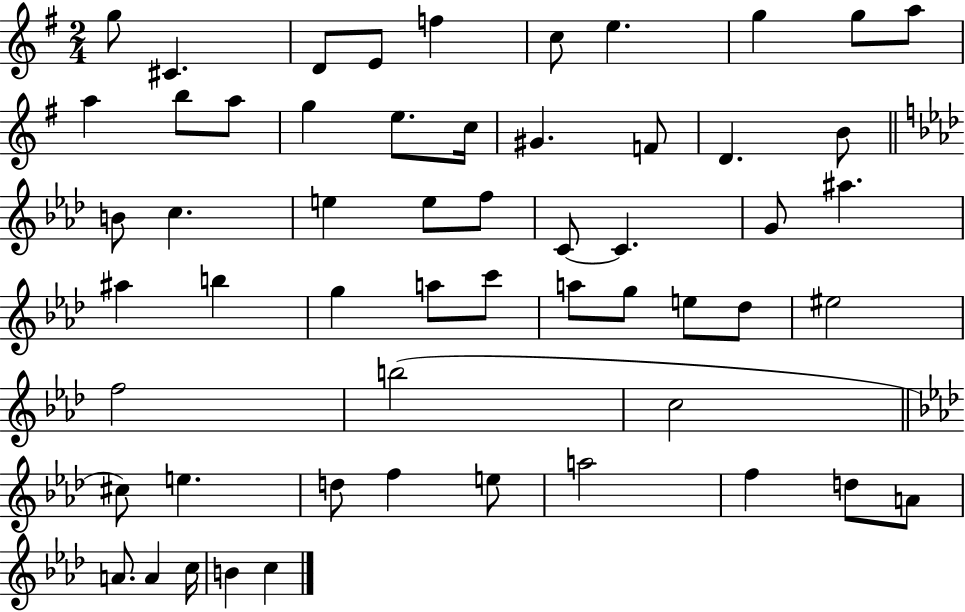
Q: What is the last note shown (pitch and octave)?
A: C5